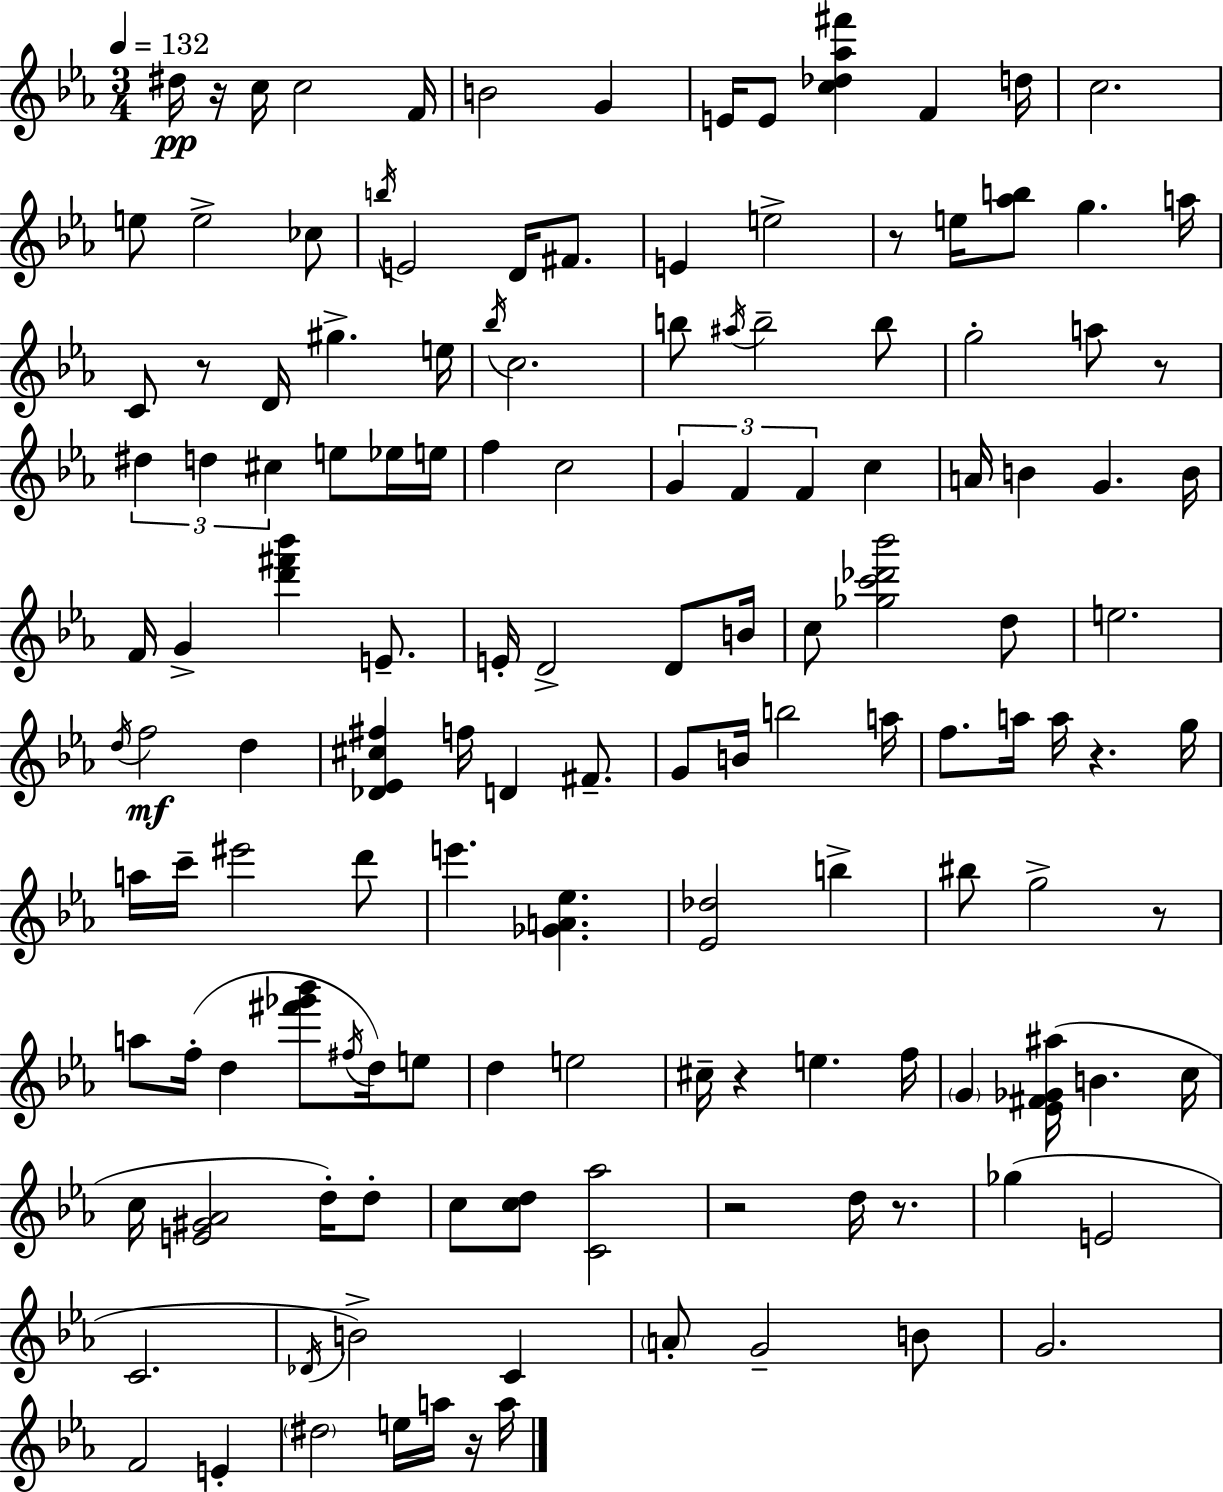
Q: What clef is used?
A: treble